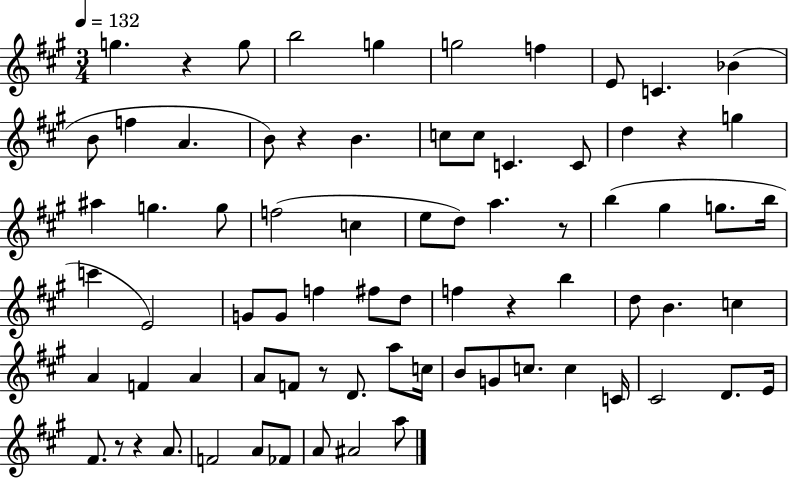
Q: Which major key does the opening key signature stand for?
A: A major